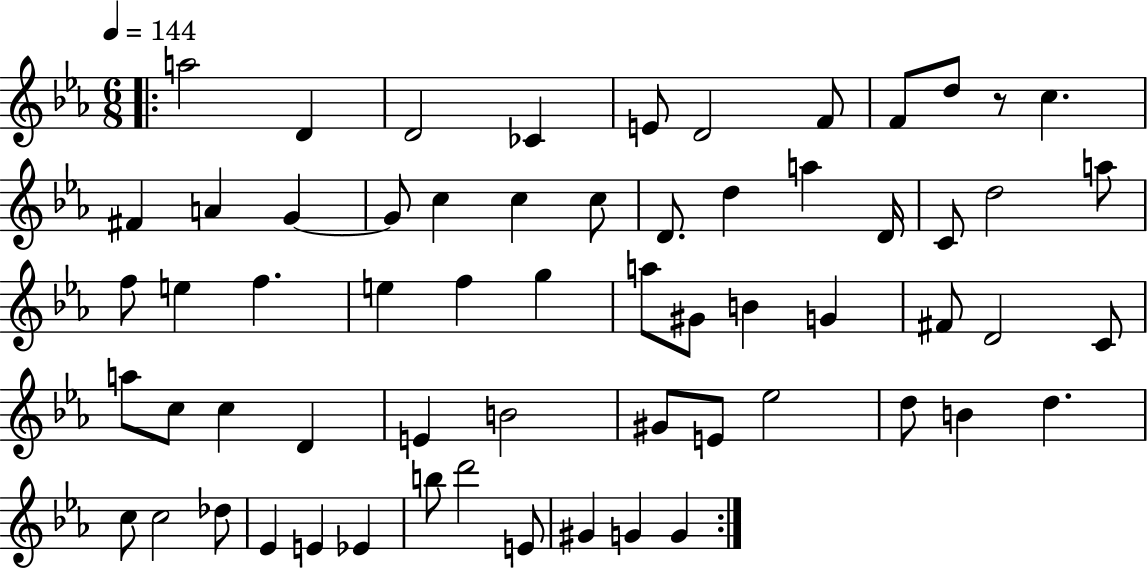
{
  \clef treble
  \numericTimeSignature
  \time 6/8
  \key ees \major
  \tempo 4 = 144
  \repeat volta 2 { \bar ".|:" a''2 d'4 | d'2 ces'4 | e'8 d'2 f'8 | f'8 d''8 r8 c''4. | \break fis'4 a'4 g'4~ | g'8 c''4 c''4 c''8 | d'8. d''4 a''4 d'16 | c'8 d''2 a''8 | \break f''8 e''4 f''4. | e''4 f''4 g''4 | a''8 gis'8 b'4 g'4 | fis'8 d'2 c'8 | \break a''8 c''8 c''4 d'4 | e'4 b'2 | gis'8 e'8 ees''2 | d''8 b'4 d''4. | \break c''8 c''2 des''8 | ees'4 e'4 ees'4 | b''8 d'''2 e'8 | gis'4 g'4 g'4 | \break }
}